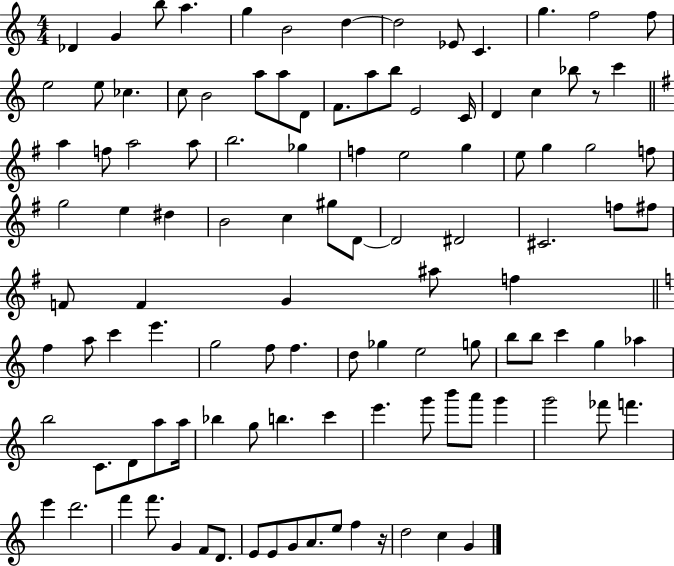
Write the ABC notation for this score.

X:1
T:
M:4/4
L:1/8
K:C
_D2 G2 b a3 | g2 B4 d2- | d4 _E C3 | g3 f4 f |
e4 e _c3 | c B4 a a D | F3/2 a b E4 C/2 | D2 c2 _b z c'2 ||
K:G
a2 =f a4 a | b6 _g2 | =f2 e4 g2 | e g2 g4 =f |
g4 e2 ^d2 | B4 c2 ^g D- | D4 ^D4 | ^C6 =f ^f |
=F =F2 G2 ^a =f2 ||
K:C
f2 a c'2 e'3 | g4 f f3 | d _g2 e4 =g | b b c'2 g2 _a2 |
b4 C3/2 D a a/2 | _b2 g =b3 c'2 | e'3 g' b' a' g'2 | g'4 _f' =f'3 |
e'2 d'6 | f'2 f'3/2 G2 F D3/2 | E E G A3/2 e f2 z/2 | d4 c2 G2 |]